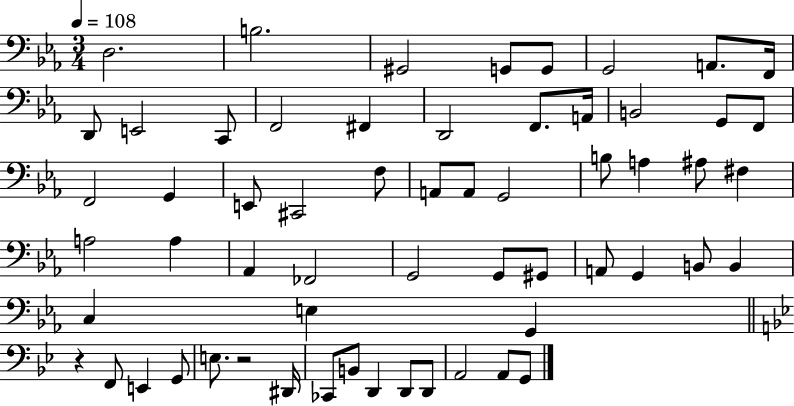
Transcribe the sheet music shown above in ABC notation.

X:1
T:
M:3/4
L:1/8
Q:1/4=108
K:Eb clef=bass
D,6 | =B,6 | ^G,,4 =G,, =G,, | G,,4 =A,,3/2 F,,/2 |
D,, =E,,4 C,, | F,,4 ^F,,2 | D,,4 F,,3/2 =A,,/2 | =B,,4 G,, F,, |
F,,4 G,,2 | =E,, ^C,,4 F, | =A,, =A,, G,,4 | =B, =A,2 ^A, ^F,2 |
=A,4 =A,2 | A,,2 _F,,4 | G,,4 G,, ^G,, | =A,, G,,2 =B,, =B,,2 |
C,2 =E,2 G,,2 ||
K:Bb clef=bass
z2 F,, =E,,2 G,, | =E,3/2 z4 ^D,,/2 | _C,, =B,, D,,2 D,, D,, | A,,4 A,, G,, |]